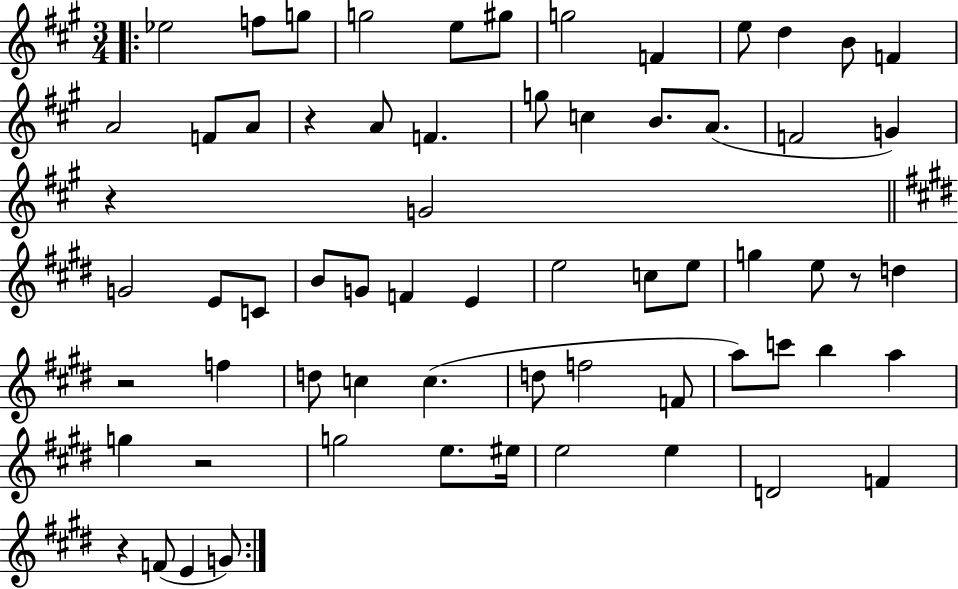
{
  \clef treble
  \numericTimeSignature
  \time 3/4
  \key a \major
  \repeat volta 2 { \bar ".|:" ees''2 f''8 g''8 | g''2 e''8 gis''8 | g''2 f'4 | e''8 d''4 b'8 f'4 | \break a'2 f'8 a'8 | r4 a'8 f'4. | g''8 c''4 b'8. a'8.( | f'2 g'4) | \break r4 g'2 | \bar "||" \break \key e \major g'2 e'8 c'8 | b'8 g'8 f'4 e'4 | e''2 c''8 e''8 | g''4 e''8 r8 d''4 | \break r2 f''4 | d''8 c''4 c''4.( | d''8 f''2 f'8 | a''8) c'''8 b''4 a''4 | \break g''4 r2 | g''2 e''8. eis''16 | e''2 e''4 | d'2 f'4 | \break r4 f'8( e'4 g'8) | }
}